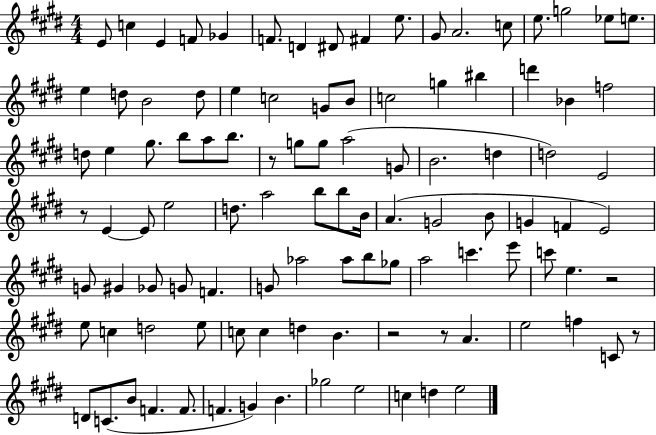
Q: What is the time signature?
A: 4/4